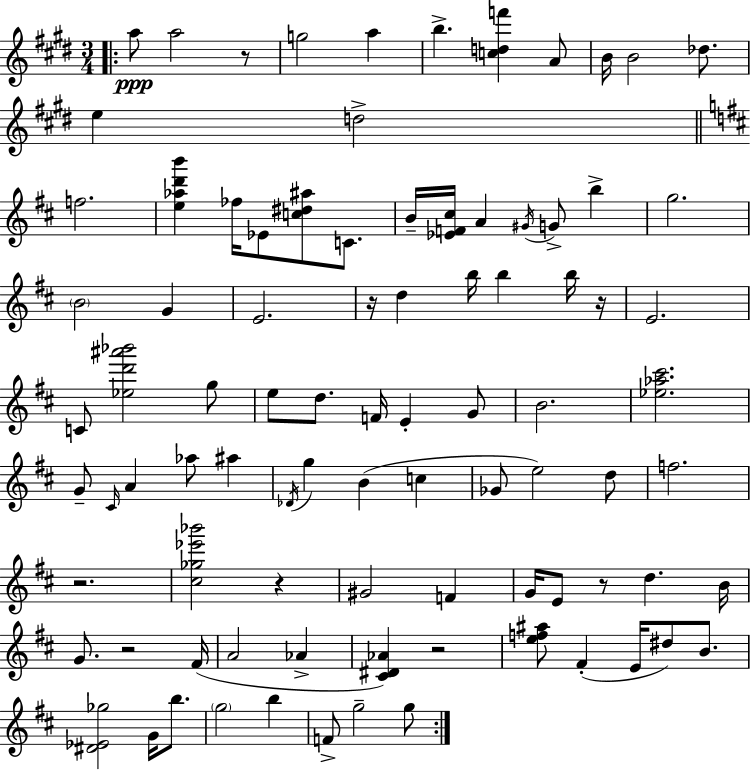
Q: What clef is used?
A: treble